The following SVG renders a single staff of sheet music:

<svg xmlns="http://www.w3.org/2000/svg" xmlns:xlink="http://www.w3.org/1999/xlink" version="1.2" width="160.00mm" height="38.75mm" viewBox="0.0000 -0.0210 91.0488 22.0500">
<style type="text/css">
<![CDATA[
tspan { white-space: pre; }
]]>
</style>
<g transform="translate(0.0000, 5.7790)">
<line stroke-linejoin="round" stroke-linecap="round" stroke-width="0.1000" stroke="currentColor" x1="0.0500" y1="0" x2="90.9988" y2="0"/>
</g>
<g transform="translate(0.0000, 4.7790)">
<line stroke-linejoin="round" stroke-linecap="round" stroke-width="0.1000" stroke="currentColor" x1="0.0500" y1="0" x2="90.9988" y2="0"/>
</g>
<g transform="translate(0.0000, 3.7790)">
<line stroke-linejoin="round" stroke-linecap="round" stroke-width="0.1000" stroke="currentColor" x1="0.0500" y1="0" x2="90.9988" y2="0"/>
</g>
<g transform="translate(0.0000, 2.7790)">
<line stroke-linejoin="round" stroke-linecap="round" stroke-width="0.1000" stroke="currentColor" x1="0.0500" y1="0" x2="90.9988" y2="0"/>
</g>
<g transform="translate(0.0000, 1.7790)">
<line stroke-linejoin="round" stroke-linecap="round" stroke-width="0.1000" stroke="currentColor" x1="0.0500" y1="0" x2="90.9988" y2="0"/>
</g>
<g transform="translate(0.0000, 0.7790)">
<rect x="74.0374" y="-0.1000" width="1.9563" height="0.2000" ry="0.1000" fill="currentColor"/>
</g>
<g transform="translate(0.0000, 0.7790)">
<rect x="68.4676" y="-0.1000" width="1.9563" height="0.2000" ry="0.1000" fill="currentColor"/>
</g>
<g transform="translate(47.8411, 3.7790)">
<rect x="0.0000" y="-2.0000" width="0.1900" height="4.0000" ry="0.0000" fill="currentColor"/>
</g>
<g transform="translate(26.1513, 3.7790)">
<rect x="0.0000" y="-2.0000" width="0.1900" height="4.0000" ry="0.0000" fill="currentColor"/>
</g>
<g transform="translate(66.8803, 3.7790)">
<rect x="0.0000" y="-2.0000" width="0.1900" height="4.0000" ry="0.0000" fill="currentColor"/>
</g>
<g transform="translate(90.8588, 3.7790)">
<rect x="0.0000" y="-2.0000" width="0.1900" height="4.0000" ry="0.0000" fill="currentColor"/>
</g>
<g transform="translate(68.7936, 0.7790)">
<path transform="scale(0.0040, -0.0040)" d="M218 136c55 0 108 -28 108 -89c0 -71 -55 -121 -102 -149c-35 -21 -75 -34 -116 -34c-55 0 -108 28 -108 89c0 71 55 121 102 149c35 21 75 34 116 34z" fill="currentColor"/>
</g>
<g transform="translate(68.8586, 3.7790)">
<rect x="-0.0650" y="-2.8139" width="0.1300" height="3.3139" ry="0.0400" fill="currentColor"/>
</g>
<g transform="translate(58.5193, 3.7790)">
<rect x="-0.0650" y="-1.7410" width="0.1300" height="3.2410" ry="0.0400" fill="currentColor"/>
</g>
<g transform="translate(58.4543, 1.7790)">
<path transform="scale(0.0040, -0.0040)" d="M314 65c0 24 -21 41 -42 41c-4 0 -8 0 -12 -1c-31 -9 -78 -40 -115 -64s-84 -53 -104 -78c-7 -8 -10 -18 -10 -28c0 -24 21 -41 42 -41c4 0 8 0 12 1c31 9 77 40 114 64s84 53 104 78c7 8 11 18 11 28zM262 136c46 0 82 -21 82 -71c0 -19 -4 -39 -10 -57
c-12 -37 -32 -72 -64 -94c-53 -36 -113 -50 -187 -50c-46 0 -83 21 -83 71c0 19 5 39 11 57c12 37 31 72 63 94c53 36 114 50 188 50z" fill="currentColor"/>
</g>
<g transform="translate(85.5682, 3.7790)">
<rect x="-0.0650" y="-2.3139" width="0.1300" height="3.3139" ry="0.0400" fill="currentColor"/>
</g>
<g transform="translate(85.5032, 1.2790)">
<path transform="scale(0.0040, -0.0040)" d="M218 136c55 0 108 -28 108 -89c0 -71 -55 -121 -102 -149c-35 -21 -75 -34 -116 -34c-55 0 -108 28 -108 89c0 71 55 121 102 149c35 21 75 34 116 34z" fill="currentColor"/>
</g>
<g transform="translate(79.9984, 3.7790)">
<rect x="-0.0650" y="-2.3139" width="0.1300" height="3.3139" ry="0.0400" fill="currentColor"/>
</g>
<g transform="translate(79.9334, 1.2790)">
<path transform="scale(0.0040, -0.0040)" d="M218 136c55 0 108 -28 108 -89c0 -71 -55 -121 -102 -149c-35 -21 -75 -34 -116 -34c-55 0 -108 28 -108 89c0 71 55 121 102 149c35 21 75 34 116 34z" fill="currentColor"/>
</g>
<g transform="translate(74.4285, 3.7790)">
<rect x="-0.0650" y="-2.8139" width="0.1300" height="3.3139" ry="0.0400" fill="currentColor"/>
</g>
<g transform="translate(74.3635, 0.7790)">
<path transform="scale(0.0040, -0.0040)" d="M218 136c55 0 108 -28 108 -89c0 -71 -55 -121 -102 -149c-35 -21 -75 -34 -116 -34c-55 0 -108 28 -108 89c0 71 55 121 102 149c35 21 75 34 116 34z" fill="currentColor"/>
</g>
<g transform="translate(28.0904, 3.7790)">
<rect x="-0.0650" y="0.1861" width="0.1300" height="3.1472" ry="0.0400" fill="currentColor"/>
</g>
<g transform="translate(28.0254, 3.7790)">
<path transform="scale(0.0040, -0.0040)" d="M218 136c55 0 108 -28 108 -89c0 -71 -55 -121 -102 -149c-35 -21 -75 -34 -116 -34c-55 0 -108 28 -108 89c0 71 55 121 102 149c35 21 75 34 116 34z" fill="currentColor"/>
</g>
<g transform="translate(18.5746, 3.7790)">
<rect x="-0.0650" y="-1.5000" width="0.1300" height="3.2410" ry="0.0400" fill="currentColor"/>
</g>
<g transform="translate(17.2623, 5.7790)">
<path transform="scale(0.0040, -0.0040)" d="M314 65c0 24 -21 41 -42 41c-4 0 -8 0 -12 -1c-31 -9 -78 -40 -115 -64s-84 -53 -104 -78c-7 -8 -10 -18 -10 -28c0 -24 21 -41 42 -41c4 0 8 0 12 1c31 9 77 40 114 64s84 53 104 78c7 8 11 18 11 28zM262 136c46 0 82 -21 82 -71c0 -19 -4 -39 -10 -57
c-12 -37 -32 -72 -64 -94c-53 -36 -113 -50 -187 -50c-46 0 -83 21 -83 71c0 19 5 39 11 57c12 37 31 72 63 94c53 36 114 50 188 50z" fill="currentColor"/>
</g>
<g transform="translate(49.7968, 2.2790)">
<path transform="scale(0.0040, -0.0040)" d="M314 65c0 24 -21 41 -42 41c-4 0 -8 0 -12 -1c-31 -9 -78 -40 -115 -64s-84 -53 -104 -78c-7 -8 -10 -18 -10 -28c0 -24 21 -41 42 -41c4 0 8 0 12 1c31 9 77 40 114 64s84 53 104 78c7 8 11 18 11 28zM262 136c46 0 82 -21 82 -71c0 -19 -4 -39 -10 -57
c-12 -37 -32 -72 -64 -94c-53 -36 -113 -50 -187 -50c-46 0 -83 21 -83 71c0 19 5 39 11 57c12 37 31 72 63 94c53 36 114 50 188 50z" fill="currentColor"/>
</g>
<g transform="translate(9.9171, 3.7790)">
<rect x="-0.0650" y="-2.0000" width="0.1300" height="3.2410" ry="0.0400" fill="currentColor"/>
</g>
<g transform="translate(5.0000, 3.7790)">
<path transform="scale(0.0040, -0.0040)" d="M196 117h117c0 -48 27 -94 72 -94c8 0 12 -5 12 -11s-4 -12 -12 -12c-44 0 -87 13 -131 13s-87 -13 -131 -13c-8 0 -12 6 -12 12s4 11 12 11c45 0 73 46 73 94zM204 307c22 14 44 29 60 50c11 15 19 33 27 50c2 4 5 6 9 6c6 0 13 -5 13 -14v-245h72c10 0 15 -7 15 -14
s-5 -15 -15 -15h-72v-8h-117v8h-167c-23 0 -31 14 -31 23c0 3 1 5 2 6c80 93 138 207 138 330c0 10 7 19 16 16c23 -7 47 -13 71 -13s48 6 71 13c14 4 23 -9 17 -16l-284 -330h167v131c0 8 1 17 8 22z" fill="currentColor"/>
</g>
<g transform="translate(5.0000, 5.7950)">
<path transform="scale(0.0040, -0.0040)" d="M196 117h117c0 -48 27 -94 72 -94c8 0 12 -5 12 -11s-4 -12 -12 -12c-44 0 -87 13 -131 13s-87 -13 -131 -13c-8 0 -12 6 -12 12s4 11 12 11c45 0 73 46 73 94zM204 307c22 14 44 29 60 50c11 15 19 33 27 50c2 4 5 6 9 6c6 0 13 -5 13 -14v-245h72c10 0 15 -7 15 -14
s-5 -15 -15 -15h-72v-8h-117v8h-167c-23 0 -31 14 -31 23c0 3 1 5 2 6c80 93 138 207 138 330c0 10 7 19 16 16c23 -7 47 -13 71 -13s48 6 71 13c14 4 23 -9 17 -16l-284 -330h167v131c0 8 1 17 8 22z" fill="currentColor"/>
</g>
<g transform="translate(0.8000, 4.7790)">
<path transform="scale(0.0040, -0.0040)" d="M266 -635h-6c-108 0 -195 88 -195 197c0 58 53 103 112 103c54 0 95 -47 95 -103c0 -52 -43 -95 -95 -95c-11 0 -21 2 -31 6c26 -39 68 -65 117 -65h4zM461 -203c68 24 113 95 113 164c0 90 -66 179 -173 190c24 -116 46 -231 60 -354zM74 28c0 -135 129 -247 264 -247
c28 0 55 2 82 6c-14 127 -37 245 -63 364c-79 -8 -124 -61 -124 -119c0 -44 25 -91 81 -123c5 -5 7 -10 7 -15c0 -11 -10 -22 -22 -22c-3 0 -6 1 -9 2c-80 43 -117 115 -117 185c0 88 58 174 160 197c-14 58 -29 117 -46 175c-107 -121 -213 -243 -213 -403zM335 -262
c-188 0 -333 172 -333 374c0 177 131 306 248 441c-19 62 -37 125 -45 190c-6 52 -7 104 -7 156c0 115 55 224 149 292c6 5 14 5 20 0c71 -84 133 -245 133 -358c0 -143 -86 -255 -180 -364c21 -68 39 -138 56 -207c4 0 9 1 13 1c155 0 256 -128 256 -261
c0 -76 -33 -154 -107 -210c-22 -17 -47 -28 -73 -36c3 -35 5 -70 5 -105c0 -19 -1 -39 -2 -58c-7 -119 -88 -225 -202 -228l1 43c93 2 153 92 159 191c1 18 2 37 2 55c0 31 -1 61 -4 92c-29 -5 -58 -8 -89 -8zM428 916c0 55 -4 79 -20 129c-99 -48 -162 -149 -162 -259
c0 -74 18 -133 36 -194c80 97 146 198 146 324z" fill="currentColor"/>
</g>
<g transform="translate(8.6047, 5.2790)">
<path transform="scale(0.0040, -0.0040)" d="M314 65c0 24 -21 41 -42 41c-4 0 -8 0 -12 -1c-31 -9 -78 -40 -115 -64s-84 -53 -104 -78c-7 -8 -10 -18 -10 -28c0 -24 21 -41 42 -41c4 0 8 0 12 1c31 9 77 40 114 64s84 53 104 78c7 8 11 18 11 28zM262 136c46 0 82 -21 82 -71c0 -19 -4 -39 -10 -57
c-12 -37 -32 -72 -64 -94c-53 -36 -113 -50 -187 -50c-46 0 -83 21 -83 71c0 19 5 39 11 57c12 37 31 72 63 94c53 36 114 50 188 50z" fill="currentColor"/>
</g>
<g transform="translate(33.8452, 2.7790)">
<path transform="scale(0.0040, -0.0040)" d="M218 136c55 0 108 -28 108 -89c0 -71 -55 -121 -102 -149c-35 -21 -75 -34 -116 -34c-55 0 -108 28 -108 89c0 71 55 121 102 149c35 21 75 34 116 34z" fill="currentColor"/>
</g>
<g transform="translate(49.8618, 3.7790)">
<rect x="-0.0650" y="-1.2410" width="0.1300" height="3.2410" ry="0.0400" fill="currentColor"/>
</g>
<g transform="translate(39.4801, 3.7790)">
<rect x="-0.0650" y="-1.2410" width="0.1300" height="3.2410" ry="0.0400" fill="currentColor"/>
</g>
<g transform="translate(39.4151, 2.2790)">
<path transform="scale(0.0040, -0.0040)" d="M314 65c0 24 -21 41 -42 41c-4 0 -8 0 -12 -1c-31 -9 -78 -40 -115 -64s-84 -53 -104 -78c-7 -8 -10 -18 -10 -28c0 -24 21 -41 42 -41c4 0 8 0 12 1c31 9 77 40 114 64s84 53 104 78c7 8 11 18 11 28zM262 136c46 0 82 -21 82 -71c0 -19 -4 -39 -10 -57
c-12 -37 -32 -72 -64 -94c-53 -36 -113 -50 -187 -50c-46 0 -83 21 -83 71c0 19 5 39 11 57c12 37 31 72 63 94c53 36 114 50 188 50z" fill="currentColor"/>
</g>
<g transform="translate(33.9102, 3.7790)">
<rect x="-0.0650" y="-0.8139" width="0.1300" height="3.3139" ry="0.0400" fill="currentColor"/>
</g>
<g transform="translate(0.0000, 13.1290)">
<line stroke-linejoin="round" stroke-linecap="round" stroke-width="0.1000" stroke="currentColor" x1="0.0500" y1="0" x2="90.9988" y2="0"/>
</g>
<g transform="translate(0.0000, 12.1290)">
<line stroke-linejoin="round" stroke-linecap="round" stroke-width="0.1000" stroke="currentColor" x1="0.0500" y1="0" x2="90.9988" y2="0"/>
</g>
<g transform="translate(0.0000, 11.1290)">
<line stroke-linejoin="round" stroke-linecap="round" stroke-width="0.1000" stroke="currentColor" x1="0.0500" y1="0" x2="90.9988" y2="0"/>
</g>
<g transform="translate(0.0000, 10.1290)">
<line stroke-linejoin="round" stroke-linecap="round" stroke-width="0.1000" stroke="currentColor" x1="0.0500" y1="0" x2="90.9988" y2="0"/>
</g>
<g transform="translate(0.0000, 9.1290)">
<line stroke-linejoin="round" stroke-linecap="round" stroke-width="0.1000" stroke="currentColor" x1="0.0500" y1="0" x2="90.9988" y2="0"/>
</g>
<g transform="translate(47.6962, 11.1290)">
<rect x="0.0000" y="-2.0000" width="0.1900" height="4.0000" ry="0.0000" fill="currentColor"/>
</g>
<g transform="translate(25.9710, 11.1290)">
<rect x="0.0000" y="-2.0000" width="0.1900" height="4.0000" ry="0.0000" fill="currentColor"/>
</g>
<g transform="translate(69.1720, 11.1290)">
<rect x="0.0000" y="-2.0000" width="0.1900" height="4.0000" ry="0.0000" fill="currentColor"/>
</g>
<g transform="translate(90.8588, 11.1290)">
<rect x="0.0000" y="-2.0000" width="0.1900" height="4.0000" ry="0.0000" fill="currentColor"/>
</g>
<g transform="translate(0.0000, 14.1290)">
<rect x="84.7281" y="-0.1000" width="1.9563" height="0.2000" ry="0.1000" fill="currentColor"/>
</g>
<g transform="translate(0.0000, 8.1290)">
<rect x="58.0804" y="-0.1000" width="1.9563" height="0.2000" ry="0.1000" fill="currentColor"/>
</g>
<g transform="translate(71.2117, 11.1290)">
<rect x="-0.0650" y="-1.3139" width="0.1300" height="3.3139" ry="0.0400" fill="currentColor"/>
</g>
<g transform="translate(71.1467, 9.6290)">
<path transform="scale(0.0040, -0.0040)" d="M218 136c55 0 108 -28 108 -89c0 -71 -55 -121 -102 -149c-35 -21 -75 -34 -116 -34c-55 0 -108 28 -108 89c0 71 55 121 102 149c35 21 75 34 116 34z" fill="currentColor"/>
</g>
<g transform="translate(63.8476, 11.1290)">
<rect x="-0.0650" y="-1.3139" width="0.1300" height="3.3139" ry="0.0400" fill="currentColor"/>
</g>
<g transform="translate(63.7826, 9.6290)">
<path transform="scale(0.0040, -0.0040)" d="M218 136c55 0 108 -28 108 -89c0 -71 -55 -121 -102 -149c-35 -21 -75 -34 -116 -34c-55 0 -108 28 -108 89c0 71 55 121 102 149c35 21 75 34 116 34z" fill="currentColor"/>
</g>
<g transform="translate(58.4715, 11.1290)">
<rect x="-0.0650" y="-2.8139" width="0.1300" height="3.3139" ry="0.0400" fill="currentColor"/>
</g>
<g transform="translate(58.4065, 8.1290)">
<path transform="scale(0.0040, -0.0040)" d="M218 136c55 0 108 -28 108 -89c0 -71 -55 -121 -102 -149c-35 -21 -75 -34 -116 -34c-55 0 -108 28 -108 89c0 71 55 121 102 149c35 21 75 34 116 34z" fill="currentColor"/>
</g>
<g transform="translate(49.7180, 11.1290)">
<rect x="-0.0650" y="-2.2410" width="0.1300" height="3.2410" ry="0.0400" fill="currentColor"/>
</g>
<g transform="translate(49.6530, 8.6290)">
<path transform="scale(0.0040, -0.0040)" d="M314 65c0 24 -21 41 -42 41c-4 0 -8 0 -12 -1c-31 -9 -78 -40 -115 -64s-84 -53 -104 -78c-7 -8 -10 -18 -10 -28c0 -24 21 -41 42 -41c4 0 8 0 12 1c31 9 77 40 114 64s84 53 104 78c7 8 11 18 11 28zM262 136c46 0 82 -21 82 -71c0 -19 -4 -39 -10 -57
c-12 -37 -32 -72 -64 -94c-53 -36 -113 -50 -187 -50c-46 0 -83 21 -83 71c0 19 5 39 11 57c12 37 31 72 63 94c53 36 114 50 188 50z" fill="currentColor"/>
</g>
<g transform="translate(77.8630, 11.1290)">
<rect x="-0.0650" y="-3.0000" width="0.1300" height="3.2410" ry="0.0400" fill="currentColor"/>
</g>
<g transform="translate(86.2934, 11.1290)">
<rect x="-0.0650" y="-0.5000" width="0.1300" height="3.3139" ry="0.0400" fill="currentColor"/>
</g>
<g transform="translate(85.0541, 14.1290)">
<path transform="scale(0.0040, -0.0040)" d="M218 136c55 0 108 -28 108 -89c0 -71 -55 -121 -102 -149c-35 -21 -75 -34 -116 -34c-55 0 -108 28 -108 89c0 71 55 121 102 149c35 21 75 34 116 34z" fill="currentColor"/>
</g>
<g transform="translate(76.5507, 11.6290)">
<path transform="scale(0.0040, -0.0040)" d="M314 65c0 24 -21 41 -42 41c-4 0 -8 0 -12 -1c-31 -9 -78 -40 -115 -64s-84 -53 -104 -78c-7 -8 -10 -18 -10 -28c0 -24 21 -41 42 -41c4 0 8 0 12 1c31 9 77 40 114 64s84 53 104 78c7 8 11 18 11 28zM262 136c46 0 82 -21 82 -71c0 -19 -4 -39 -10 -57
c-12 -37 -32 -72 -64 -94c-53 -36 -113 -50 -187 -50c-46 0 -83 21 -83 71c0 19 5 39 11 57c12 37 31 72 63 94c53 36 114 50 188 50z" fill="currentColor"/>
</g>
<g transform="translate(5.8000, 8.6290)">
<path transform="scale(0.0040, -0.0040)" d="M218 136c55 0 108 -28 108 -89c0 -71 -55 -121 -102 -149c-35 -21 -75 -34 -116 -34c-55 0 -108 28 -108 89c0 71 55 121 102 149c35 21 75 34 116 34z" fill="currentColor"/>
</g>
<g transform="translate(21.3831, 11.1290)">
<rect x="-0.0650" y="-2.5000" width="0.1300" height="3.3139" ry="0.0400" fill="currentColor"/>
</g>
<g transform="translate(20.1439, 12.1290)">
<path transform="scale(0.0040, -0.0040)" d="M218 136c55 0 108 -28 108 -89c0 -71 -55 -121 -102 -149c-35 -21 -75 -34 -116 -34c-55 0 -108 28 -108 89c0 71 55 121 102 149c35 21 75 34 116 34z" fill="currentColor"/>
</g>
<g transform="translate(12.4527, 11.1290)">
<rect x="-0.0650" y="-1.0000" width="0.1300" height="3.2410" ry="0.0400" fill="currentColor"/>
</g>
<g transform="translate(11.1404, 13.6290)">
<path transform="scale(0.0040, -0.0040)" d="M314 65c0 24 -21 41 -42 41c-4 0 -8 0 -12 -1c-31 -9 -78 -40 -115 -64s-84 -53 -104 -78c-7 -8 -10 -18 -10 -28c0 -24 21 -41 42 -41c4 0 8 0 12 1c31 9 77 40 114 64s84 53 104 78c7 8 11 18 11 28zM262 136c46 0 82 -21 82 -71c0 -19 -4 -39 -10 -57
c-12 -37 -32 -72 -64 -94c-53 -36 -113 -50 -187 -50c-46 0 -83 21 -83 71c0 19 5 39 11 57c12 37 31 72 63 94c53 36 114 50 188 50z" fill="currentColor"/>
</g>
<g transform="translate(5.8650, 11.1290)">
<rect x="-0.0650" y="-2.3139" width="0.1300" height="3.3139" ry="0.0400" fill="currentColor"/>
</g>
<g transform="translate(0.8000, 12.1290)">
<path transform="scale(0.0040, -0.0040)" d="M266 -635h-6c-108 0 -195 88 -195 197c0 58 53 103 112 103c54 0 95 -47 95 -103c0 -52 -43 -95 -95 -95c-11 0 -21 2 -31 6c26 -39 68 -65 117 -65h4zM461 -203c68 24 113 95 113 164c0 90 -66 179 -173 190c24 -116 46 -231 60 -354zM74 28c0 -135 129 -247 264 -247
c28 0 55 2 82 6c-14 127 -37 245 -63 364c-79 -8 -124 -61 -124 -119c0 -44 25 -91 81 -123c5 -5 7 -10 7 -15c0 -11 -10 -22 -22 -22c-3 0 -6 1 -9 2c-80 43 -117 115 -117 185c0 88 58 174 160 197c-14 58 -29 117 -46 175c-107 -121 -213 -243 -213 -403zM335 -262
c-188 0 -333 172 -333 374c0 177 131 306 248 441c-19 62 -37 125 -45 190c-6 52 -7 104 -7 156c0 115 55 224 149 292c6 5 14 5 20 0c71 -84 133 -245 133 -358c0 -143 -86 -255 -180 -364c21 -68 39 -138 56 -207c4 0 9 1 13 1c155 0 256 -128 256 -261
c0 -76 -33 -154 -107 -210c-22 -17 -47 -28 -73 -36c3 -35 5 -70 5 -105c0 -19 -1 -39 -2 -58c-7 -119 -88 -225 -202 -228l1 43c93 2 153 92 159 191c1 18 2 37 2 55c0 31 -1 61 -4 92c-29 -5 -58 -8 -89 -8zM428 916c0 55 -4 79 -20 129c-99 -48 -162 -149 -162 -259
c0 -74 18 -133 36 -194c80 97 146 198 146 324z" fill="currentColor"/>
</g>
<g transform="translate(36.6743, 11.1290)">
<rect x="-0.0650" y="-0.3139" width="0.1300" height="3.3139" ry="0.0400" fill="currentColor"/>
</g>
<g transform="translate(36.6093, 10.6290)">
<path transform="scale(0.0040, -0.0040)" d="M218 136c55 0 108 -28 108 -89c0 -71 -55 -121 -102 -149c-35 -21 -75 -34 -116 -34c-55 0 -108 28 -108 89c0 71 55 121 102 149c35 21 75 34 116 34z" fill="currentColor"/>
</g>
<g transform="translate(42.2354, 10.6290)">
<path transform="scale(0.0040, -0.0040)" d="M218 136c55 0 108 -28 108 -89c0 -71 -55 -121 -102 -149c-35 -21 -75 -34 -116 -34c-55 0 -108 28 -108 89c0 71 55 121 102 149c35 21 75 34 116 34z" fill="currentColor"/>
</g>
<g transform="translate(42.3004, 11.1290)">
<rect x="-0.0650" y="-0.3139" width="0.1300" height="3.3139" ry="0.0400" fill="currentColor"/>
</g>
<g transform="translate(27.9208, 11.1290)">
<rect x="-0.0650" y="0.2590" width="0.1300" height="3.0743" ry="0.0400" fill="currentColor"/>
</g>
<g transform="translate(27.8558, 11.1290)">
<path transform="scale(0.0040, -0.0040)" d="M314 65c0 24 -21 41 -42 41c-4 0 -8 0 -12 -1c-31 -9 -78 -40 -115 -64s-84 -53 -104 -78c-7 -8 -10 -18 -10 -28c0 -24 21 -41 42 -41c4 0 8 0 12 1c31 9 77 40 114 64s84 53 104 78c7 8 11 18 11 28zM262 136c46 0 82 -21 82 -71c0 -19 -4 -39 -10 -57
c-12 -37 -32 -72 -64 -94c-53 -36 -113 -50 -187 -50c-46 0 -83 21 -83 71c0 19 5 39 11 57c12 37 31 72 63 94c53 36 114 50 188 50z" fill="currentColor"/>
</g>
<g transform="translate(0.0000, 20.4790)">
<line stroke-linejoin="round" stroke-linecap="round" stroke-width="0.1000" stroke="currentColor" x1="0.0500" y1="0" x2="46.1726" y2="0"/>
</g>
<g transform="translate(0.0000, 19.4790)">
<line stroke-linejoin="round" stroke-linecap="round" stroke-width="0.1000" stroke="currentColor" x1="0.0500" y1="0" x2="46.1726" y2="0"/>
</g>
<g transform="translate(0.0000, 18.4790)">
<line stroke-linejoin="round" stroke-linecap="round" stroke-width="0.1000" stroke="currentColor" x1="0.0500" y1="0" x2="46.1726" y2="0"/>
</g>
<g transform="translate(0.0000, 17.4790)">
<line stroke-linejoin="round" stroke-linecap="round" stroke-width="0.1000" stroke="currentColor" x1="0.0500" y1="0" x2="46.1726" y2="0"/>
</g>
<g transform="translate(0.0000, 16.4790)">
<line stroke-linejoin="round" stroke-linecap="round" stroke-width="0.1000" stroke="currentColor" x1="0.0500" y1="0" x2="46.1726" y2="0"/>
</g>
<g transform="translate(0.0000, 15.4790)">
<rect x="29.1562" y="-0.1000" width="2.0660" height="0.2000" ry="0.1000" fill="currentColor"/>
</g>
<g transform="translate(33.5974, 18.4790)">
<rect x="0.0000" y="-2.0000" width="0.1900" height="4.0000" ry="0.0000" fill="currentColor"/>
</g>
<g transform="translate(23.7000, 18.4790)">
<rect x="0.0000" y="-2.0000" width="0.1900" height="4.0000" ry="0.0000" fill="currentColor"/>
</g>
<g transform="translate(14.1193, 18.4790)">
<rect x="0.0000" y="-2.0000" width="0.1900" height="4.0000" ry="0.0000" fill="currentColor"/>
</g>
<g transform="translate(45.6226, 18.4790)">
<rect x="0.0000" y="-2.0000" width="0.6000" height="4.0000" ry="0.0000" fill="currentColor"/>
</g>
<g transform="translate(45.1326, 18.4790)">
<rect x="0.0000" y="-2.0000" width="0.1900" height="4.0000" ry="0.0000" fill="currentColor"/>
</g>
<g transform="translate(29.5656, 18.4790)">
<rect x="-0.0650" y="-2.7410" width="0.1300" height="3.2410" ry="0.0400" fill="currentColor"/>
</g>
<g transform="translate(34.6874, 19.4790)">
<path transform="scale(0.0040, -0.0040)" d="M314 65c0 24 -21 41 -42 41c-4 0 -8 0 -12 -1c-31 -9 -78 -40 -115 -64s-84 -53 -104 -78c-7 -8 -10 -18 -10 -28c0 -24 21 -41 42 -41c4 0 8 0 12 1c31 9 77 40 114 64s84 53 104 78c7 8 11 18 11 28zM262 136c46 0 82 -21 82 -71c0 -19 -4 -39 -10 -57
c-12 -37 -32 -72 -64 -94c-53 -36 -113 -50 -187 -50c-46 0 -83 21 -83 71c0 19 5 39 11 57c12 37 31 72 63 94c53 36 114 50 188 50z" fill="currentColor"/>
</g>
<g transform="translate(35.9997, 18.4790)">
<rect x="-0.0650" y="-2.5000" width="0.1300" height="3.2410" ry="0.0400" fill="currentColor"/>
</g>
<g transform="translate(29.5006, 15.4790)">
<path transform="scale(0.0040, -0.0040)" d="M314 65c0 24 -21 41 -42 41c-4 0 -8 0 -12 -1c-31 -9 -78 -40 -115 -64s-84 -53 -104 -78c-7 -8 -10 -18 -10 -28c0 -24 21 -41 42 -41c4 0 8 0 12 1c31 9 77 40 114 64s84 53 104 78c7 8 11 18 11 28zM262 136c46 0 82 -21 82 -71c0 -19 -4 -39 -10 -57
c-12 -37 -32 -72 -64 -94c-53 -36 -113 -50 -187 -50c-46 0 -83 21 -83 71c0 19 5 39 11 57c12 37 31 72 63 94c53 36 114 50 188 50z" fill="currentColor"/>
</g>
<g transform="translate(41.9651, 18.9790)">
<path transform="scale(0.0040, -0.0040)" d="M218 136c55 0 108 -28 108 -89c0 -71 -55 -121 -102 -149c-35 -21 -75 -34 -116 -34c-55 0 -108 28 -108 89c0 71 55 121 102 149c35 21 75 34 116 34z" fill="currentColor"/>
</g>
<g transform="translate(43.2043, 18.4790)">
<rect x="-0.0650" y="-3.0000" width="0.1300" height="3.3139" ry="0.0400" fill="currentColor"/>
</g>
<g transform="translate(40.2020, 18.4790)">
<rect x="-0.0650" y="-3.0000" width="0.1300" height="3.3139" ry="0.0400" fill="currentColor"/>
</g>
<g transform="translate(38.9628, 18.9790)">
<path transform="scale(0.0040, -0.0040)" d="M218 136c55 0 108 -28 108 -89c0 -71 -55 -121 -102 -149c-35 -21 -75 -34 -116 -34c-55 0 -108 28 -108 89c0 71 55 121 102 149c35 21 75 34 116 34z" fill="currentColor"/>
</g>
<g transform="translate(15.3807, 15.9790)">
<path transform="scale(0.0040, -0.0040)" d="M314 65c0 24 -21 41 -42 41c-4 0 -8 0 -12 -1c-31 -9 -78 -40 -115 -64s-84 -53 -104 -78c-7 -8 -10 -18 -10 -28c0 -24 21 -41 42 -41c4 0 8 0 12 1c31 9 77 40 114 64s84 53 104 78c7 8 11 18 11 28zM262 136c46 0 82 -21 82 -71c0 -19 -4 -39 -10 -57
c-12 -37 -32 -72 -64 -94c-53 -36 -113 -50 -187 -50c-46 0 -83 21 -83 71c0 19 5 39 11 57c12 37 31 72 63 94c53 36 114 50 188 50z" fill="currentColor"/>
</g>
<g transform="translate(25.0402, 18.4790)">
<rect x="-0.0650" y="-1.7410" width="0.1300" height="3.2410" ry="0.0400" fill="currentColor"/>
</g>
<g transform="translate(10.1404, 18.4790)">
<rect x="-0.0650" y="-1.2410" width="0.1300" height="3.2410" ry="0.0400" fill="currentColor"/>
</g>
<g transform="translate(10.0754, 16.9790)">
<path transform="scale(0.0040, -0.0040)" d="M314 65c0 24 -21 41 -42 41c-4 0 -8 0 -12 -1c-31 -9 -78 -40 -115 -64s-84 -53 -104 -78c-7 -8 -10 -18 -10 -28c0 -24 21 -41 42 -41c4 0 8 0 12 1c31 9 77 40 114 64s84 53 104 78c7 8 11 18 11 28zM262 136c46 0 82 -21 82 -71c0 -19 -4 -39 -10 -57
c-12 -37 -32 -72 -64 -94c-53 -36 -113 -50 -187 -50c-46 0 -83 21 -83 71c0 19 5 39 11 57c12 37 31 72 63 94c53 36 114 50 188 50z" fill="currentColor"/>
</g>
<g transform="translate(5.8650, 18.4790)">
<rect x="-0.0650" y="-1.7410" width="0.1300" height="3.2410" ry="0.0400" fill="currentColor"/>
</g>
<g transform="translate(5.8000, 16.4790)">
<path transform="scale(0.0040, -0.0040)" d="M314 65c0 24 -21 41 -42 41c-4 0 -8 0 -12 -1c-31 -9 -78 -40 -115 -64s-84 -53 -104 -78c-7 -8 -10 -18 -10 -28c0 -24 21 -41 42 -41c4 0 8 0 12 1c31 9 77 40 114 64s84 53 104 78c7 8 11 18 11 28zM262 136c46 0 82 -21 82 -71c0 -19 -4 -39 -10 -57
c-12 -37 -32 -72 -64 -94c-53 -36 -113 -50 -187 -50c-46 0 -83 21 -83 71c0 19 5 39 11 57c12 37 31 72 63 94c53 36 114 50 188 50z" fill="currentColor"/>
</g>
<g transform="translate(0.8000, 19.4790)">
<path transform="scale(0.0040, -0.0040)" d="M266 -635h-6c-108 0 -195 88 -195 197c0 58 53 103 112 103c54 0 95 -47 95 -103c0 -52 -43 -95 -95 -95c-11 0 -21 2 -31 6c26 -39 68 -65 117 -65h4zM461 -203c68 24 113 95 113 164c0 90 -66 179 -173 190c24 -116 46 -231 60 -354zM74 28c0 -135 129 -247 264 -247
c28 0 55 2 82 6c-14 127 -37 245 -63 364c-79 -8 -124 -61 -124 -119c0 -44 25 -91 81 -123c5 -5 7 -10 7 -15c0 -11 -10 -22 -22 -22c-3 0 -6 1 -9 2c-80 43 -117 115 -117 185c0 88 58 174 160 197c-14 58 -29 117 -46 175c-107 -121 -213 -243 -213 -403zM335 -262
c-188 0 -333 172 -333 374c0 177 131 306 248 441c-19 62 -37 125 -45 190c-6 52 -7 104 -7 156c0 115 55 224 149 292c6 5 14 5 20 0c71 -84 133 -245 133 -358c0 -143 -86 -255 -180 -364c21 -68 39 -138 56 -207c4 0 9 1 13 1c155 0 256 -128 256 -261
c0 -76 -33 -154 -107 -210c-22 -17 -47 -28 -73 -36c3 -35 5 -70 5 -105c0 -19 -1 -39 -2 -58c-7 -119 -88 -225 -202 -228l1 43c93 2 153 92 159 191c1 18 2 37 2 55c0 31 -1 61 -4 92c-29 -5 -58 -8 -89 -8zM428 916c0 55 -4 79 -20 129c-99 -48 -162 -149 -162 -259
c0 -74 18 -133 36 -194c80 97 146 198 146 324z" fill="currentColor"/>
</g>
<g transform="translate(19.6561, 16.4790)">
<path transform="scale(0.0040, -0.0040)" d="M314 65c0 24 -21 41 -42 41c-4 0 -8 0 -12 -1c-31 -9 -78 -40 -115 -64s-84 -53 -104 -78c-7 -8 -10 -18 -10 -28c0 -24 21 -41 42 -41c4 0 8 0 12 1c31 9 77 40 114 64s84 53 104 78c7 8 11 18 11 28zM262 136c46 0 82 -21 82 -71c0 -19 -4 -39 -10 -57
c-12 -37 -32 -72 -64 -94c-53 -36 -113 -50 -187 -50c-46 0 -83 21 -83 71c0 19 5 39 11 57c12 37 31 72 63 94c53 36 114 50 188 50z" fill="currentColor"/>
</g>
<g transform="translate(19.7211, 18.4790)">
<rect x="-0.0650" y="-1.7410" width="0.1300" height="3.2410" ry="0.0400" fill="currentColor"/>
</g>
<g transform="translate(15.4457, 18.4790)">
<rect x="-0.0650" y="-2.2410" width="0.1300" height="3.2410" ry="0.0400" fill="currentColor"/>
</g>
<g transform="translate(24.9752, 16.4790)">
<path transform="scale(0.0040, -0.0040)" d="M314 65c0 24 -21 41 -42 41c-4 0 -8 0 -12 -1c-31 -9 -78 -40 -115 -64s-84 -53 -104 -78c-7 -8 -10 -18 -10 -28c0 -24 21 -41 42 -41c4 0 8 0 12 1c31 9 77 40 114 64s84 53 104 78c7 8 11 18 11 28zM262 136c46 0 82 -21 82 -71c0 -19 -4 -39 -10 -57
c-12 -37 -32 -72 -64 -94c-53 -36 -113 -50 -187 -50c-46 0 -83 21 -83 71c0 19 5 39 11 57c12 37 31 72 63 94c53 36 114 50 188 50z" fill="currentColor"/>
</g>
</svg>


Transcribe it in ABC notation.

X:1
T:
M:4/4
L:1/8
K:C
F4 E4 | B2 d2 e4 | e4 f4 | a2 a2 g2 g2 |
g2 D4 G2 | B4 c2 c2 | g4 a2 e2 | e2 A4 C2 |
f4 e4 | g4 f4 | f4 a4 | G4 A2 A2 |]